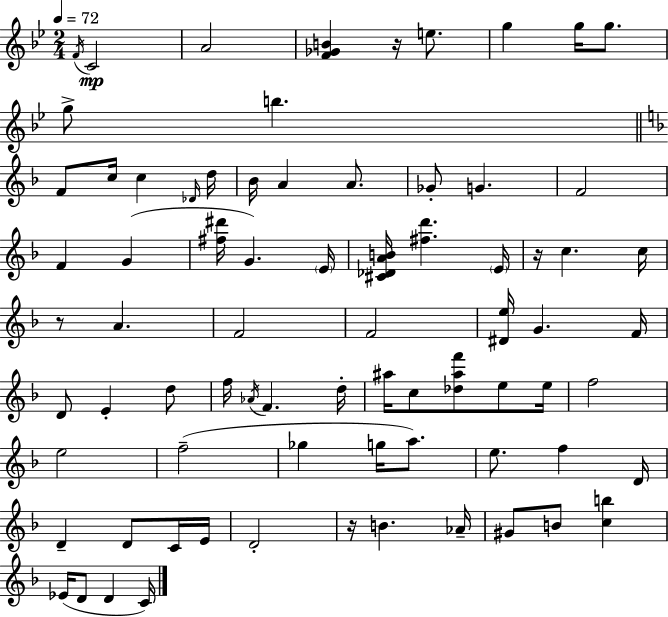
X:1
T:
M:2/4
L:1/8
Q:1/4=72
K:Bb
{/F/2} !mp!C4 | A4 | [F_G=B]2 z/2 =e3/2 | g2 g/2 g3/2 |
!accent!g =b3 ||
K:Dm
F c/2 c2 {_D/2} =d/2 | B/2 A2 A3/2 | ._G =G3 | F4 |
F2 (G2 | [^f^d']/2 G3) E/2 | [^C_DA=B]/2 [^f=d']3 E/2 | z/2 c3 c/2 |
z A3 | F4 | F4 | [^De]/2 G3 F/2 |
D .E2 d | f/2 {/_A/2} F3 .d/2 | ^a/2 c [_d^af'] e e/2 | f4 |
e4 | (!tenuto!f4 | _g2 =g/2 a3/2) | e3/2 f2 D/2 |
!tenuto!D2 D C/2 E/2 | .D4 | z/2 =B3 !tenuto!_A/2 | ^G =B [c=b]2 |
(_E/2 D D2 C/2) |]